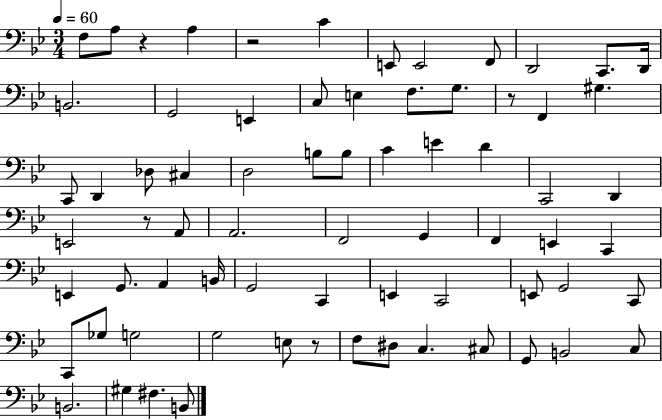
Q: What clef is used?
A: bass